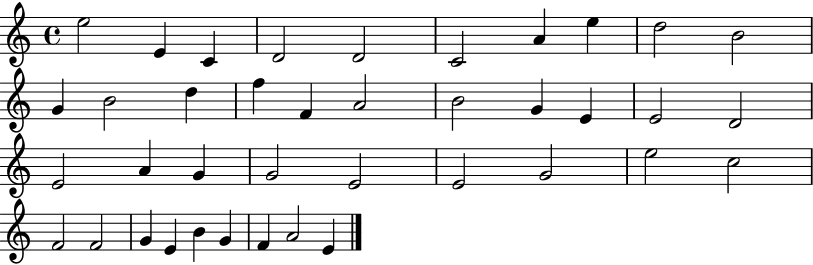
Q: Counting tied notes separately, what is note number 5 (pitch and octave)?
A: D4